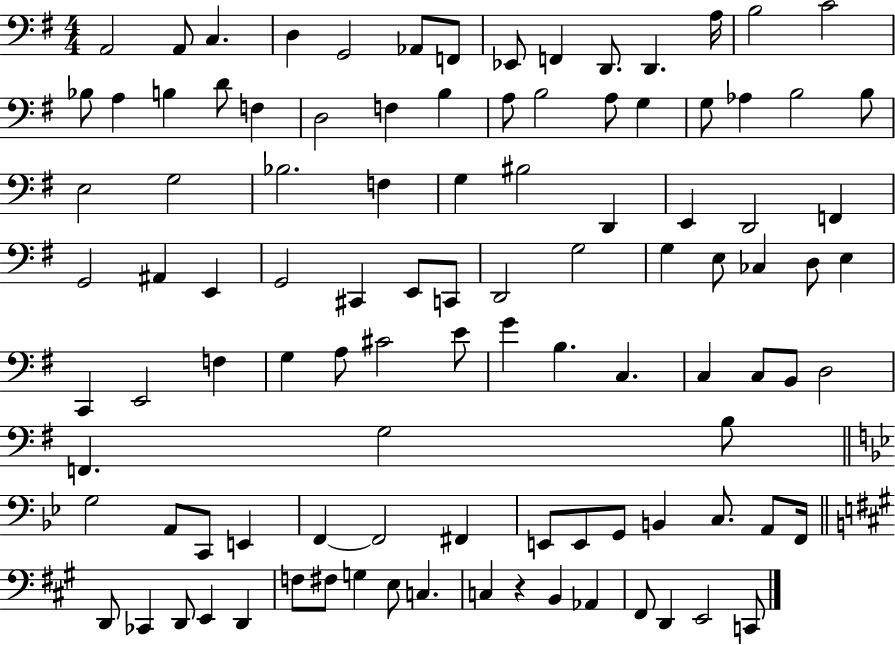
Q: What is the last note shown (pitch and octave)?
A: C2